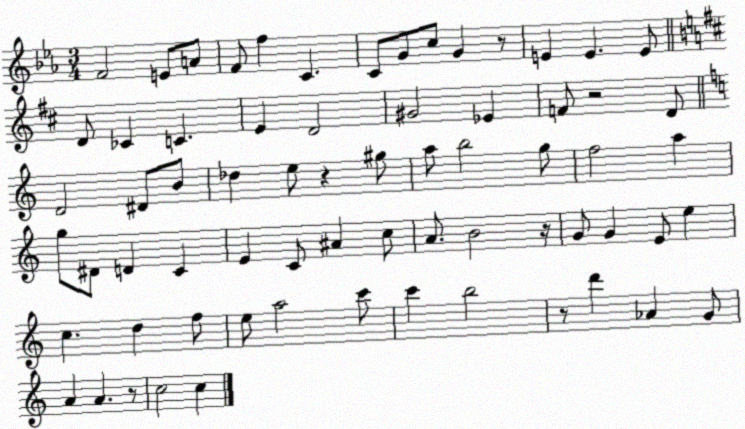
X:1
T:
M:3/4
L:1/8
K:Eb
F4 =E =A | F f2 C3 | C G c G2 z | =E2 =E3 =E ||
K:D
D _C2 =C3 | E2 D4 | ^G4 _E2 | =F z4 D ||
K:C
D4 ^D B | _d2 e z2 ^g | a b4 g | f4 a2 |
g ^D =D2 C2 | E2 C ^A2 c | A3/2 B4 z/2 | G G2 E e2 |
c3 d2 f | e a4 c' | c'2 b4 | z d'2 _A2 G |
A2 A3 z | c4 c2 |]